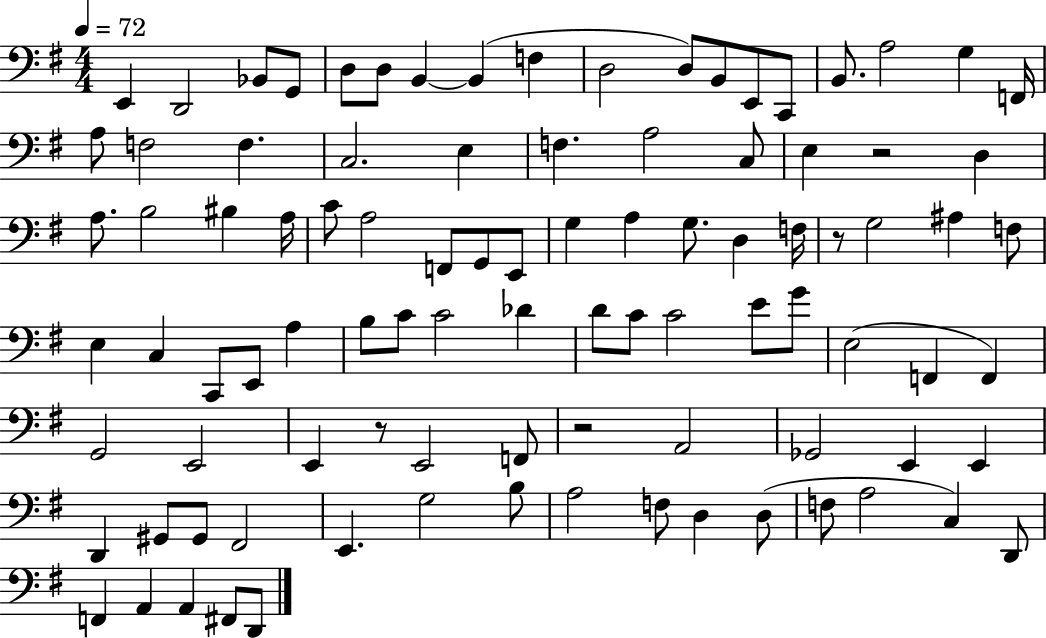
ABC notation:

X:1
T:
M:4/4
L:1/8
Q:1/4=72
K:G clef=bass
E,,2 D,,4 _B,, G,, | D, D, B,,2- (B,,2 =F,2 | D,4 D,) B,, E,, C,, | B,,3/2 A,4 G,2 =F,,/2 |
A, =F,4 =F,3 | C,6 E,2 | =F,3 A,4 C, | E,2 z4 D,2 |
A,3/2 B,4 ^B,2 A,/2 | C A,4 =F,, G,, E,, | G,2 A,2 G,3/2 D,2 =F,/2 | z G,4 ^A,2 =F, |
E,2 C,2 C,, E,, A,2 | B, C C4 _D2 | D C C4 E G | (E,4 =F,,2 =F,,2) |
G,,4 E,,4 | E,,2 z E,,4 =F,, | z4 A,,4 | _G,,4 E,,2 E,,2 |
D,,2 ^G,, ^G,, F,,4 | E,,3 G,4 B, | A,4 =F, D,2 (D, | =F, A,4 C,2) D,, |
=F,,2 A,,2 A,,2 ^F,, D,, |]